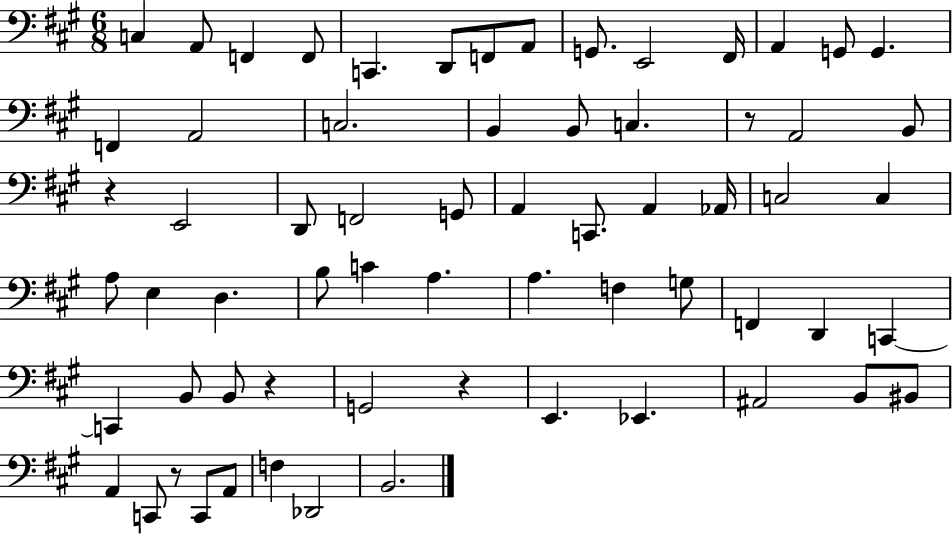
{
  \clef bass
  \numericTimeSignature
  \time 6/8
  \key a \major
  c4 a,8 f,4 f,8 | c,4. d,8 f,8 a,8 | g,8. e,2 fis,16 | a,4 g,8 g,4. | \break f,4 a,2 | c2. | b,4 b,8 c4. | r8 a,2 b,8 | \break r4 e,2 | d,8 f,2 g,8 | a,4 c,8. a,4 aes,16 | c2 c4 | \break a8 e4 d4. | b8 c'4 a4. | a4. f4 g8 | f,4 d,4 c,4~ | \break c,4 b,8 b,8 r4 | g,2 r4 | e,4. ees,4. | ais,2 b,8 bis,8 | \break a,4 c,8 r8 c,8 a,8 | f4 des,2 | b,2. | \bar "|."
}